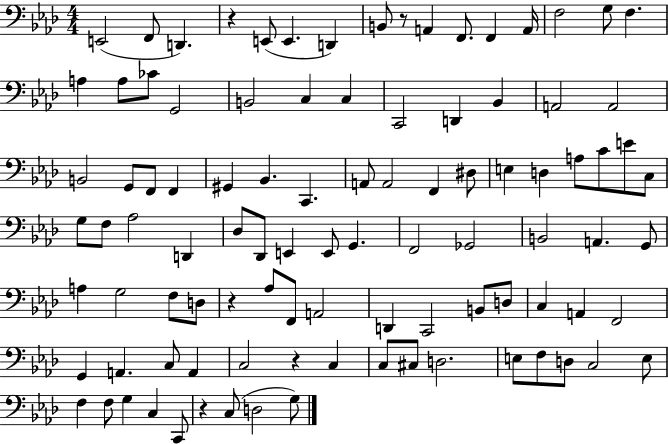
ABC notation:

X:1
T:
M:4/4
L:1/8
K:Ab clef=bass
(=E,,4 F,, =D,,3) | z2 (=E,, =E,,3 =D,,2) | =B,, z =A,,2 F,,3/2 F,,2 =A,,/2 | F,4 G, F,3 |
=A,2 =A, _C G,,4 | =B,,4 C,2 C,2 | C,,4 =D,,2 B,,2 | =A,,4 =A,,4 |
=B,,4 G,, F,, F,,2 | ^G,,2 B,,3 C,,3 | =A,, =A,,4 F,,2 ^D, | =E,2 =D,2 =A, C =E C, |
G, F, A,4 =D,,2 | D, D,, =E,,2 =E,, G,,3 | F,,4 _G,,4 | =B,,4 =A,,3 G,, |
=A,2 G,4 F, =D, | z2 A, F,, =A,,4 | =D,,2 C,,4 =B,, =D, | C,2 =A,,2 F,,4 |
G,,2 =A,,3 C, =A,,2 | C,4 z2 C,2 | C, ^C, =D,6 | =E, F, =D, C,4 =E, |
F,2 F, G,2 C,2 C,, | z2 (C, =D,4 G,) |]